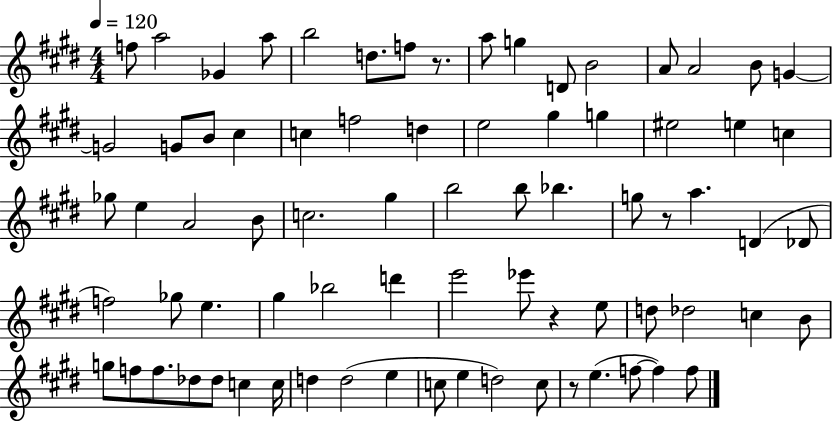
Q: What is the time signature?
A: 4/4